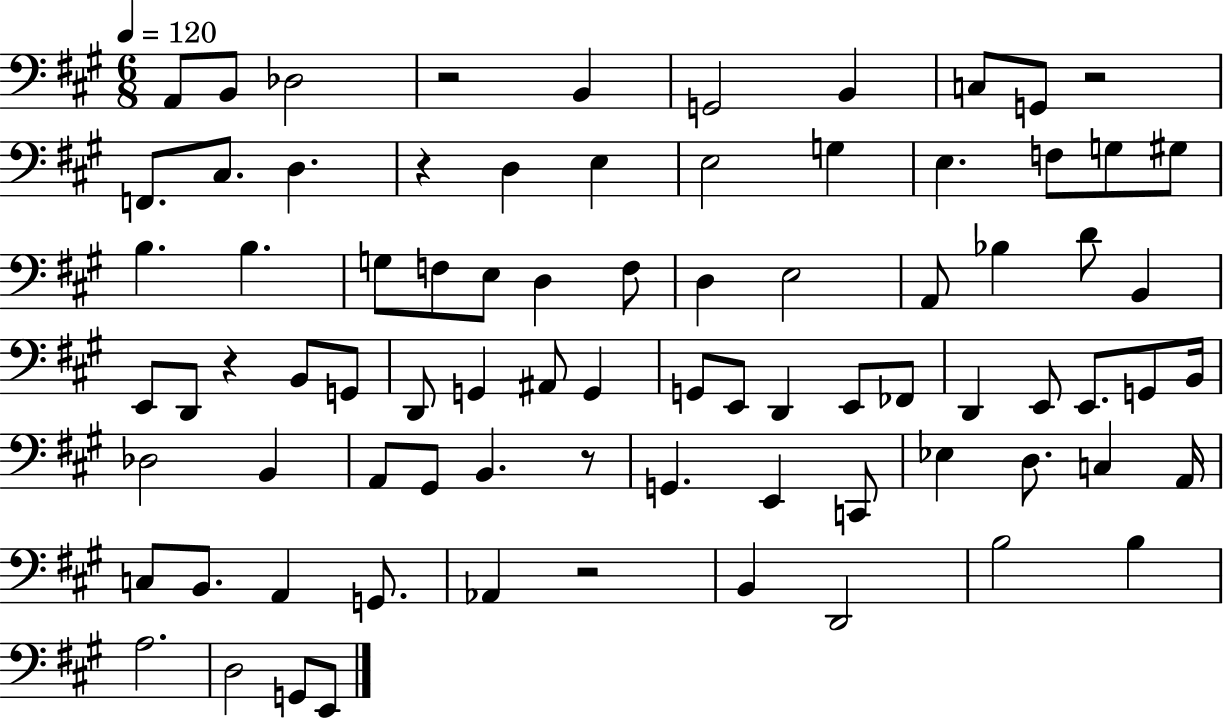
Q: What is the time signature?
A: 6/8